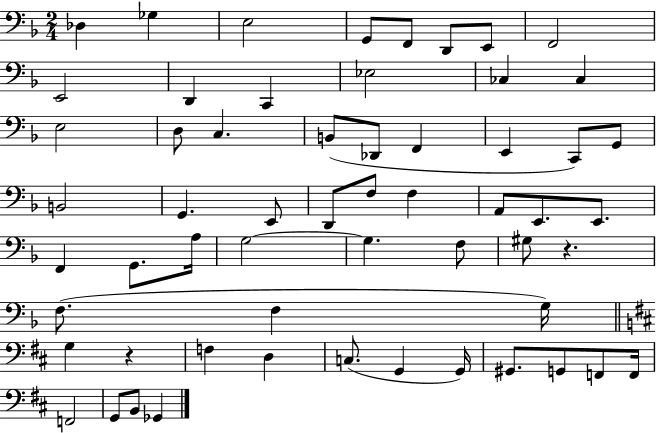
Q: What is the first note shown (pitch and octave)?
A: Db3